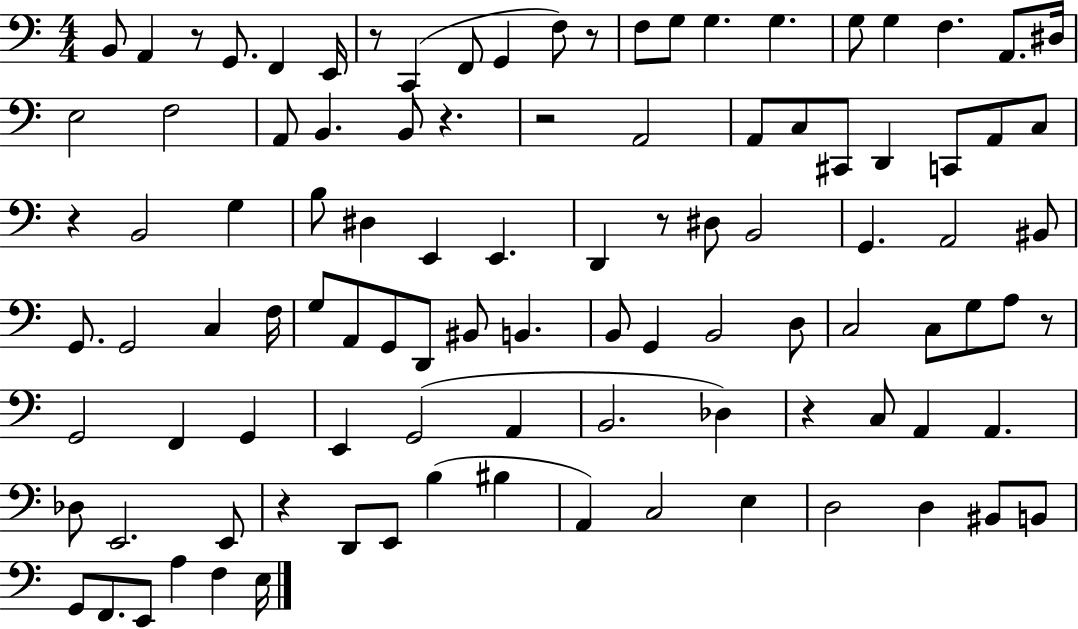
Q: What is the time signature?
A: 4/4